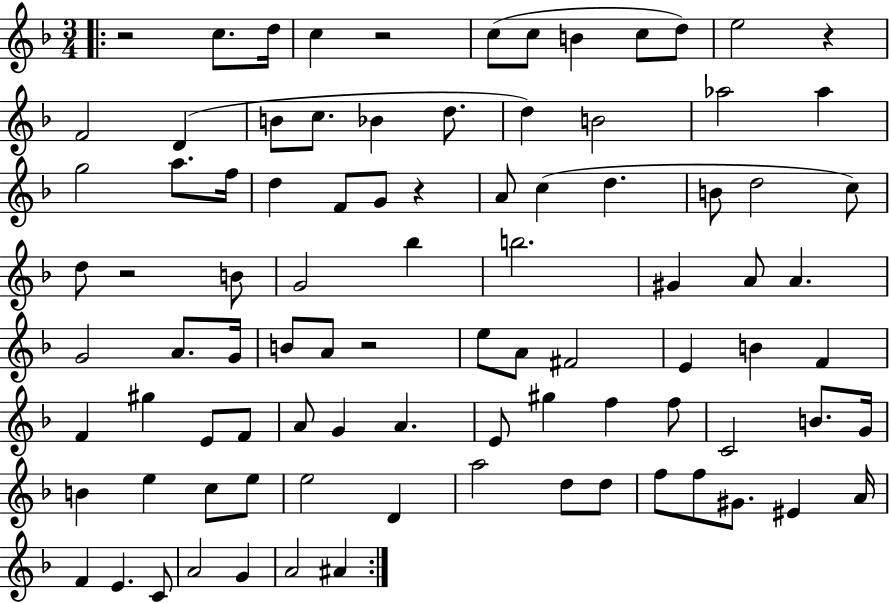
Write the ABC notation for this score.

X:1
T:
M:3/4
L:1/8
K:F
|: z4 c3/2 d/2 | c2 z4 | (c c =B2 c d) | e4 z2 |
F4 (D2 | =B c3/2 _B2 d3/2 | d2) =B4 | _a4 _a2 |
g4 a3/2 f/2 | d2 F G z2 | A (c2 d3 | =B d4 c) |
d z4 =B | G4 b2 | =b6 | ^G2 A A3 |
G4 A3/2 G/2 | =B A z4 | e A ^F4 | E2 =B2 F2 |
F2 ^g2 E F | A G2 A3 | E ^g2 f2 f | C4 =B3/2 G/2 |
=B2 e2 c e | e4 D2 | a4 d d | f f ^G3/2 ^E2 A/2 |
F2 E3 C | A4 G2 | A4 ^A2 :|